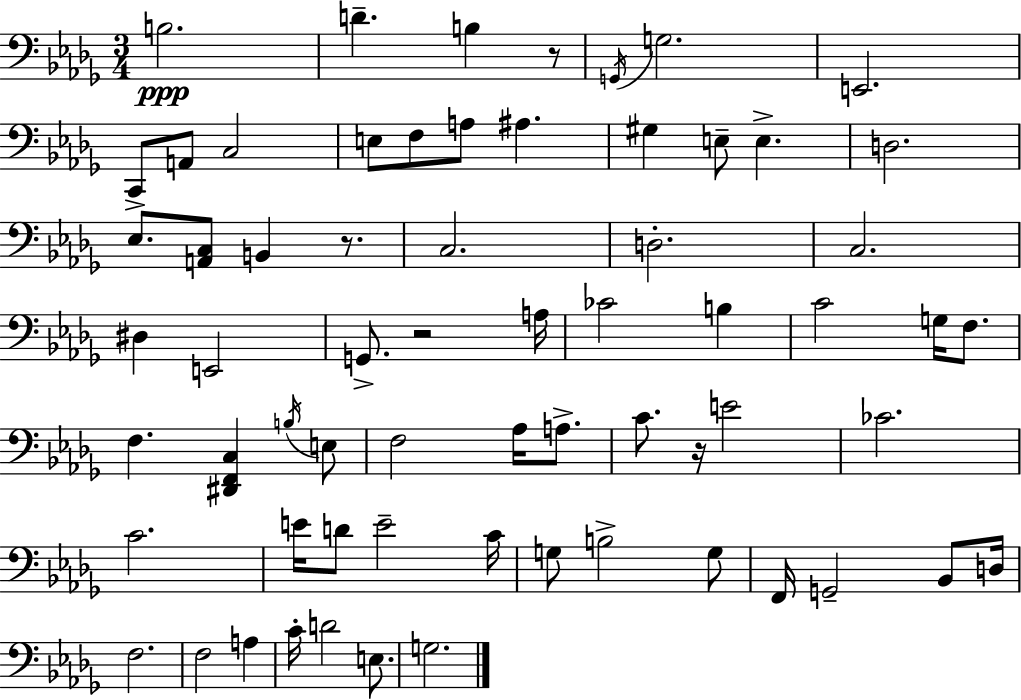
B3/h. D4/q. B3/q R/e {G2/s} G3/h. E2/h. C2/e A2/e C3/h E3/e F3/e A3/e A#3/q. G#3/q E3/e E3/q. D3/h. Eb3/e. [A2,C3]/e B2/q R/e. C3/h. D3/h. C3/h. D#3/q E2/h G2/e. R/h A3/s Cb4/h B3/q C4/h G3/s F3/e. F3/q. [D#2,F2,C3]/q {B3/s} E3/e F3/h Ab3/s A3/e. C4/e. R/s E4/h Cb4/h. C4/h. E4/s D4/e E4/h C4/s G3/e B3/h G3/e F2/s G2/h Bb2/e D3/s F3/h. F3/h A3/q C4/s D4/h E3/e. G3/h.